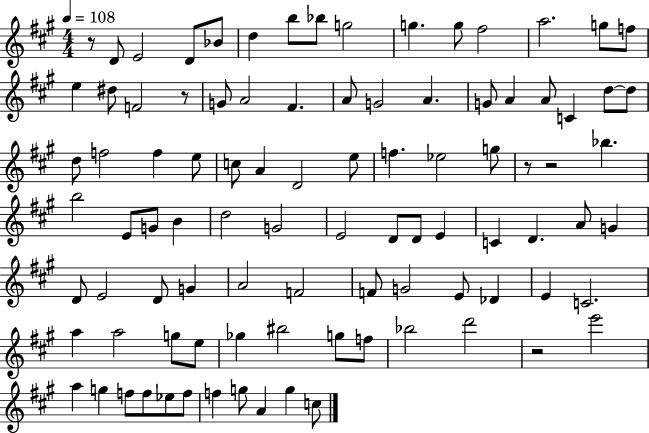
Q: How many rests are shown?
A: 5